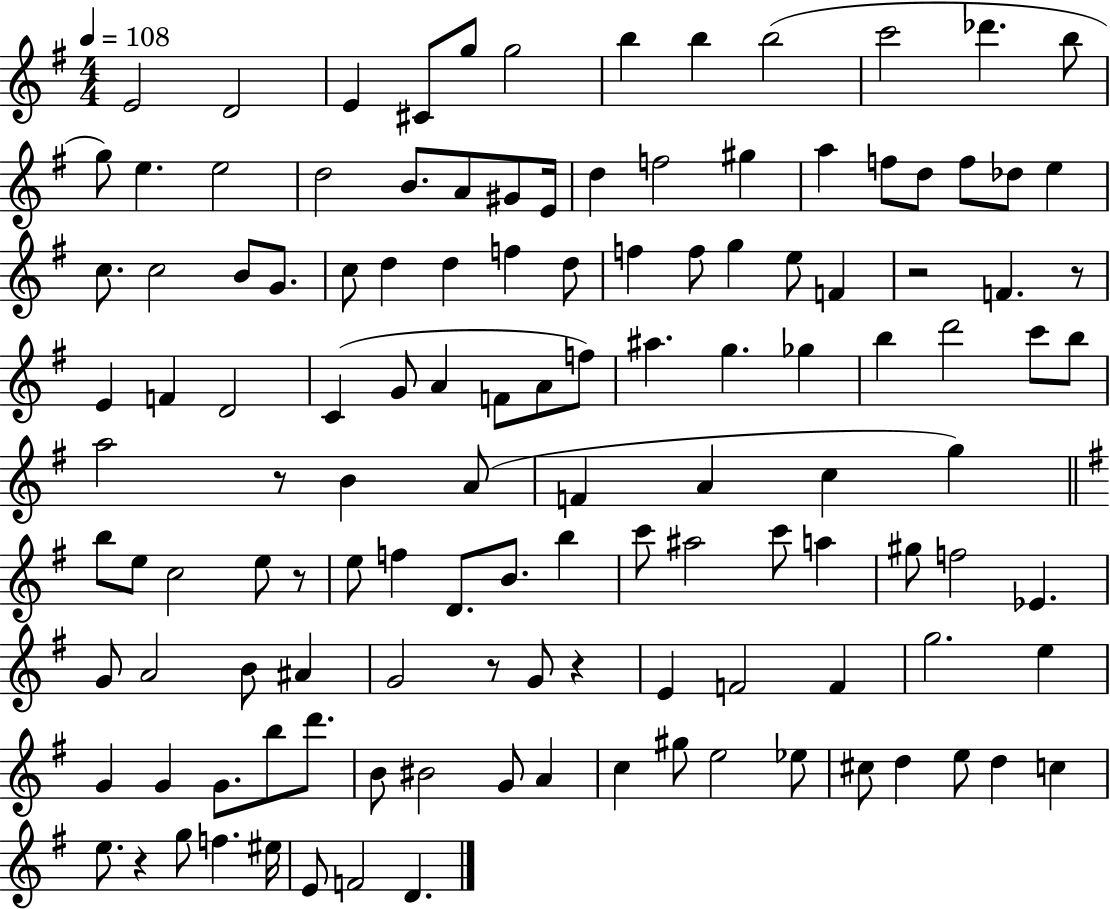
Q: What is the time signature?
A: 4/4